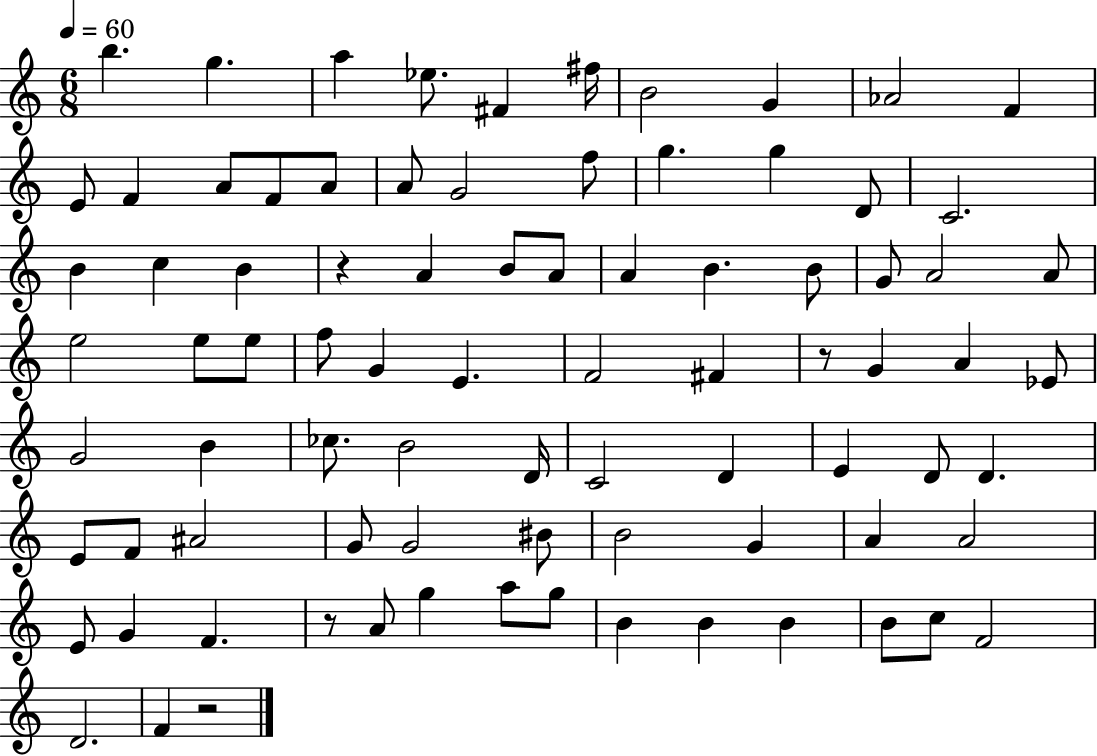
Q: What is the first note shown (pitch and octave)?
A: B5